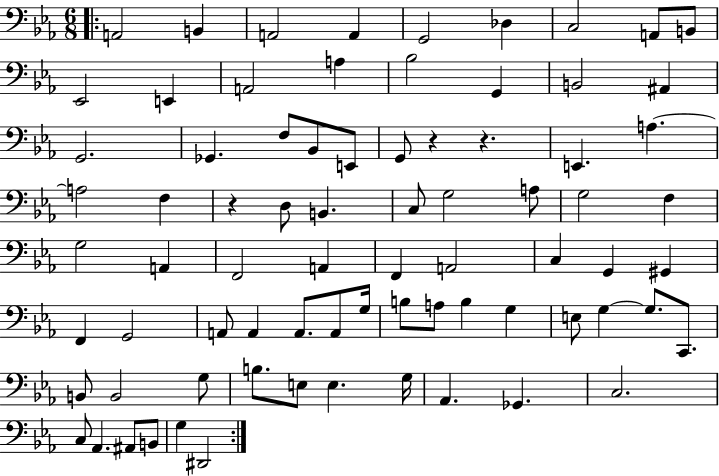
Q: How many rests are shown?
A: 3